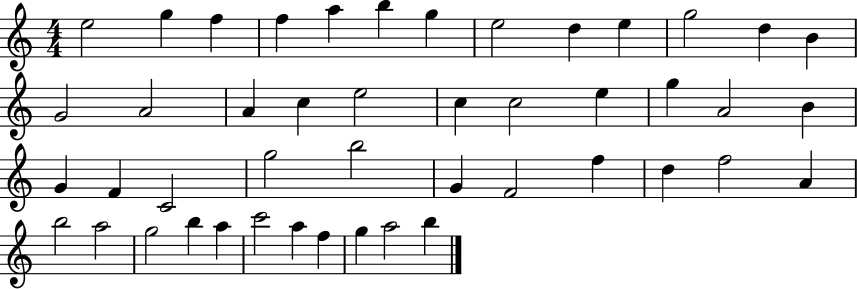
X:1
T:
M:4/4
L:1/8
K:C
e4 g2 f2 | f2 a2 b2 g2 | e4 d2 e2 | g4 d2 B2 |
G4 A4 | A2 c2 e4 | c2 c4 e2 | g2 A4 B2 |
G2 F2 C4 | g4 b4 | G2 F4 f2 | d2 f4 A2 |
b4 a4 | g4 b2 a2 | c'4 a2 f2 | g2 a4 b2 |]